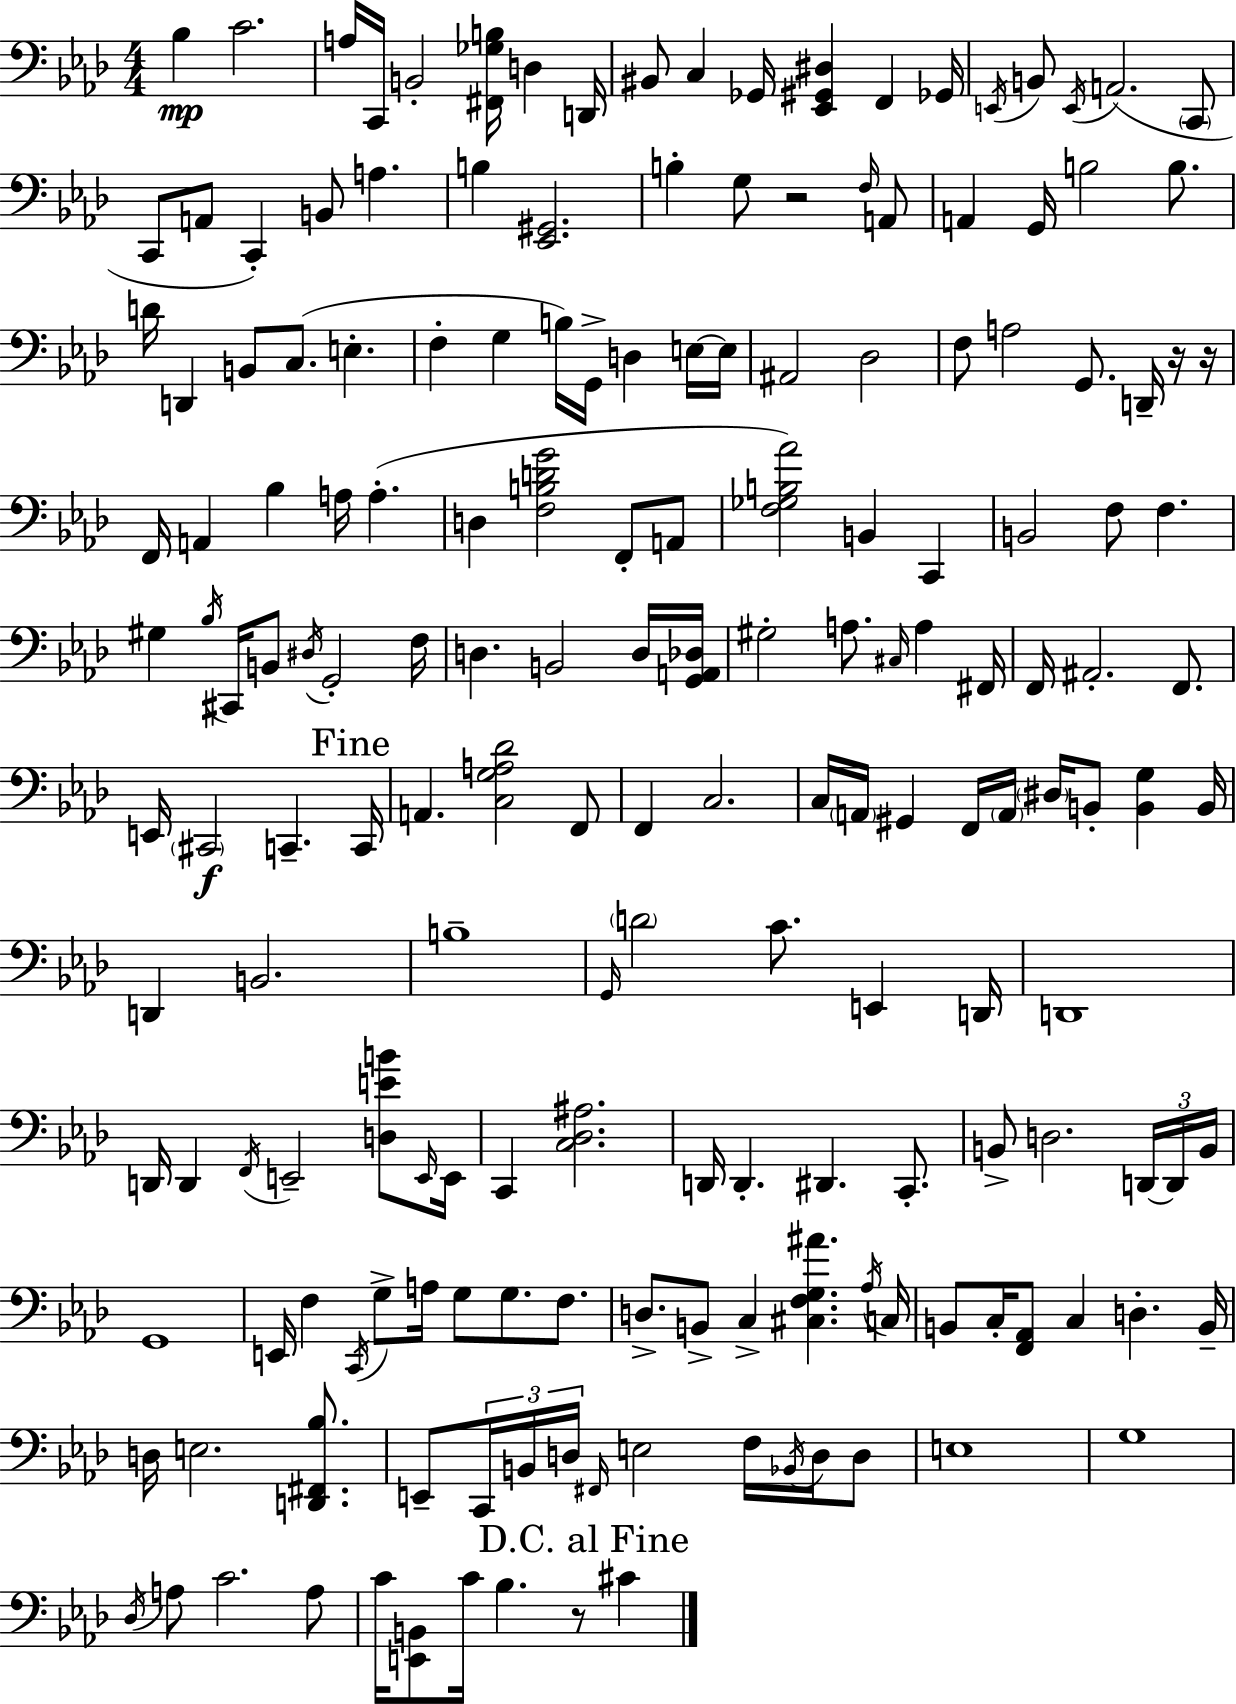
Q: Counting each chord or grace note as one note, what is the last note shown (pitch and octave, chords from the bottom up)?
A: C#4